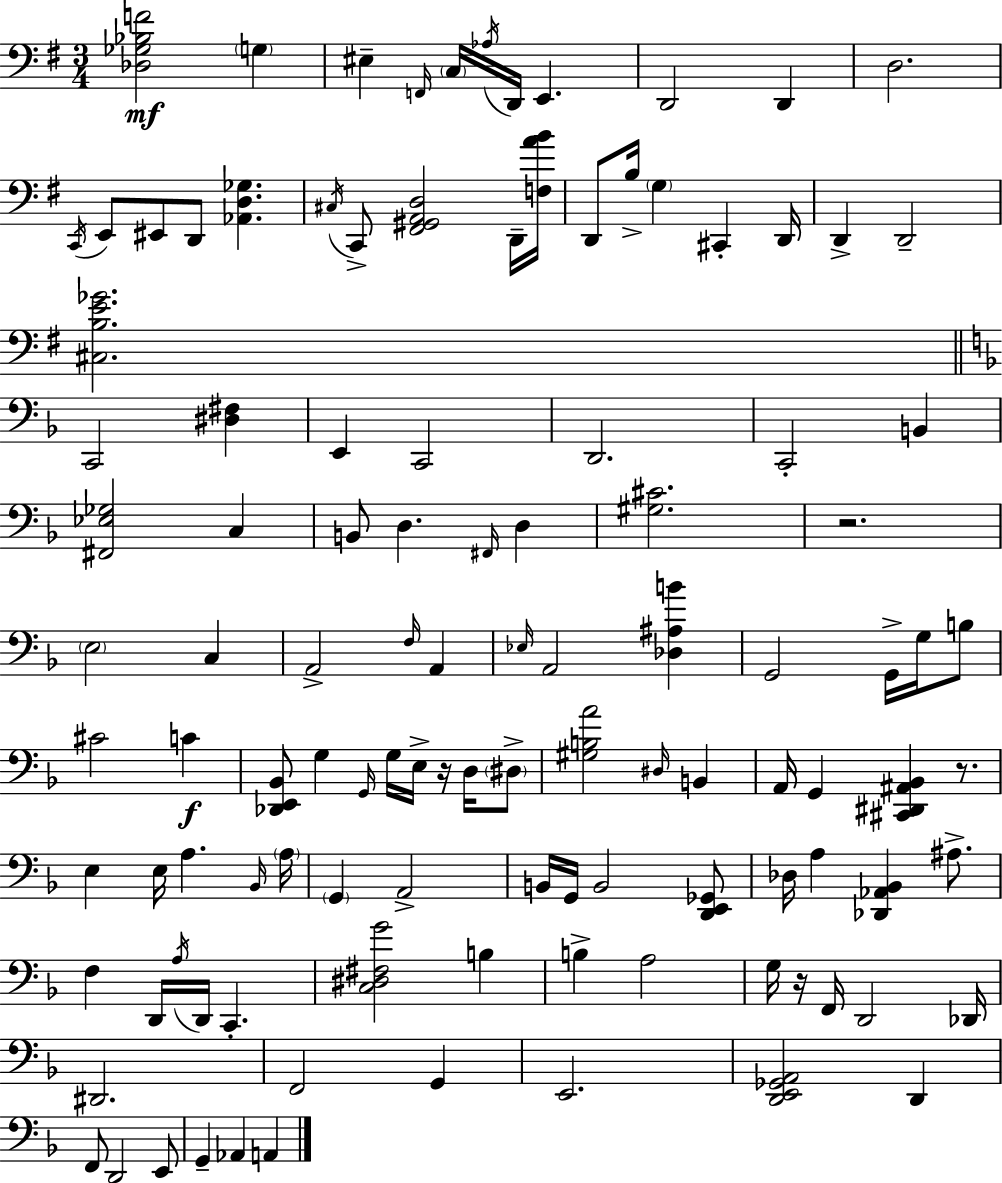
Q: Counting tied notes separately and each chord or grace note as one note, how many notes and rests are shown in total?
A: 114